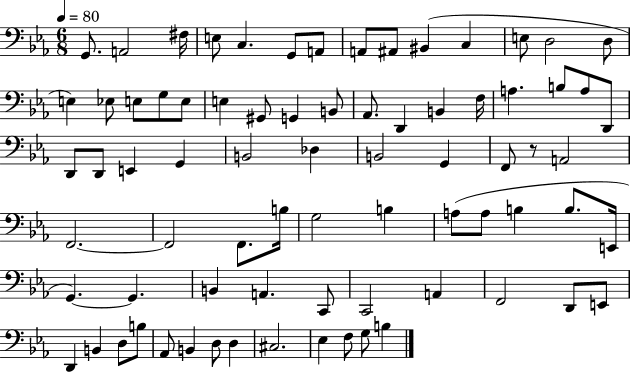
X:1
T:
M:6/8
L:1/8
Q:1/4=80
K:Eb clef=bass
G,,3/2 =A,,4 ^F,/2 | =E, C,3 G,, =A,, | =A,, ^A,, (^B,,2 C,2 | =E, D,4 D, |
=E,2) _E, =E, G, =E, | =E,2 ^G,, =G,,2 =B,, | A,,3/2 D,,2 =B,,2 F,/2 | =A,3 =B, =A, D,, |
D,, D,, =E,,2 G,,2 | =B,,4 _D,2 | =B,,4 G,,2 | F,, z =A,,4 |
F,,6- | F,,4 F,,3/2 =B,/2 | G,4 =B,2 | (=A, =A, =B,2 =B,3/2 =E,,/2 |
G,,3-) G,,3 | =B,,2 =A,,3 C,, | C,,4 =A,,2 | F,,4 D,, =E,, |
D,,2 =B,,2 D, =B, | A,, =B,,2 D, D,2 | ^C,6 | E,2 F, G, =B,2 |]